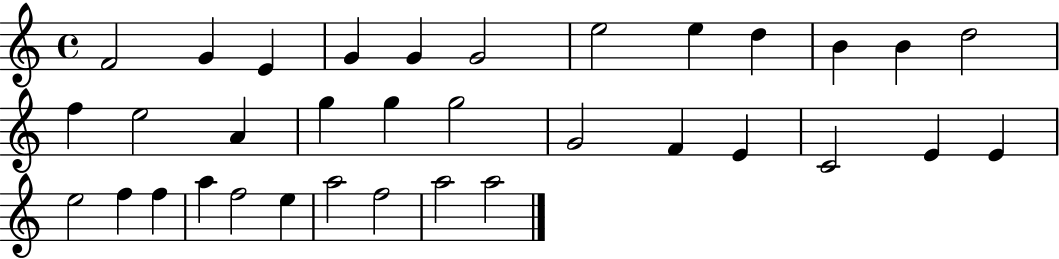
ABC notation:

X:1
T:
M:C
L:1/8
K:C
F4 G2 E2 | G2 G2 G4 | e4 e2 d2 | B2 B2 d4 |
f2 e4 A2 | g2 g2 g4 | G4 F2 E2 | C4 E2 E2 |
e4 f2 f2 | a2 f4 e2 | a4 f4 | a4 a4 |]